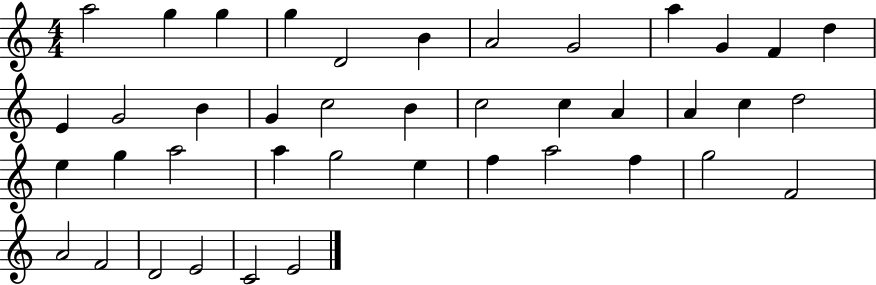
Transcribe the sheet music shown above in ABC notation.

X:1
T:
M:4/4
L:1/8
K:C
a4 g2 g2 | g2 D4 B2 | A4 G4 | a2 G2 F2 d2 |
E2 G4 B2 | G2 c4 B2 | c4 c2 A2 | A2 c2 d4 |
e2 g2 a4 | a2 g4 e2 | f2 a4 f2 | g4 F4 |
A4 F4 | D4 E4 | C4 E4 |]